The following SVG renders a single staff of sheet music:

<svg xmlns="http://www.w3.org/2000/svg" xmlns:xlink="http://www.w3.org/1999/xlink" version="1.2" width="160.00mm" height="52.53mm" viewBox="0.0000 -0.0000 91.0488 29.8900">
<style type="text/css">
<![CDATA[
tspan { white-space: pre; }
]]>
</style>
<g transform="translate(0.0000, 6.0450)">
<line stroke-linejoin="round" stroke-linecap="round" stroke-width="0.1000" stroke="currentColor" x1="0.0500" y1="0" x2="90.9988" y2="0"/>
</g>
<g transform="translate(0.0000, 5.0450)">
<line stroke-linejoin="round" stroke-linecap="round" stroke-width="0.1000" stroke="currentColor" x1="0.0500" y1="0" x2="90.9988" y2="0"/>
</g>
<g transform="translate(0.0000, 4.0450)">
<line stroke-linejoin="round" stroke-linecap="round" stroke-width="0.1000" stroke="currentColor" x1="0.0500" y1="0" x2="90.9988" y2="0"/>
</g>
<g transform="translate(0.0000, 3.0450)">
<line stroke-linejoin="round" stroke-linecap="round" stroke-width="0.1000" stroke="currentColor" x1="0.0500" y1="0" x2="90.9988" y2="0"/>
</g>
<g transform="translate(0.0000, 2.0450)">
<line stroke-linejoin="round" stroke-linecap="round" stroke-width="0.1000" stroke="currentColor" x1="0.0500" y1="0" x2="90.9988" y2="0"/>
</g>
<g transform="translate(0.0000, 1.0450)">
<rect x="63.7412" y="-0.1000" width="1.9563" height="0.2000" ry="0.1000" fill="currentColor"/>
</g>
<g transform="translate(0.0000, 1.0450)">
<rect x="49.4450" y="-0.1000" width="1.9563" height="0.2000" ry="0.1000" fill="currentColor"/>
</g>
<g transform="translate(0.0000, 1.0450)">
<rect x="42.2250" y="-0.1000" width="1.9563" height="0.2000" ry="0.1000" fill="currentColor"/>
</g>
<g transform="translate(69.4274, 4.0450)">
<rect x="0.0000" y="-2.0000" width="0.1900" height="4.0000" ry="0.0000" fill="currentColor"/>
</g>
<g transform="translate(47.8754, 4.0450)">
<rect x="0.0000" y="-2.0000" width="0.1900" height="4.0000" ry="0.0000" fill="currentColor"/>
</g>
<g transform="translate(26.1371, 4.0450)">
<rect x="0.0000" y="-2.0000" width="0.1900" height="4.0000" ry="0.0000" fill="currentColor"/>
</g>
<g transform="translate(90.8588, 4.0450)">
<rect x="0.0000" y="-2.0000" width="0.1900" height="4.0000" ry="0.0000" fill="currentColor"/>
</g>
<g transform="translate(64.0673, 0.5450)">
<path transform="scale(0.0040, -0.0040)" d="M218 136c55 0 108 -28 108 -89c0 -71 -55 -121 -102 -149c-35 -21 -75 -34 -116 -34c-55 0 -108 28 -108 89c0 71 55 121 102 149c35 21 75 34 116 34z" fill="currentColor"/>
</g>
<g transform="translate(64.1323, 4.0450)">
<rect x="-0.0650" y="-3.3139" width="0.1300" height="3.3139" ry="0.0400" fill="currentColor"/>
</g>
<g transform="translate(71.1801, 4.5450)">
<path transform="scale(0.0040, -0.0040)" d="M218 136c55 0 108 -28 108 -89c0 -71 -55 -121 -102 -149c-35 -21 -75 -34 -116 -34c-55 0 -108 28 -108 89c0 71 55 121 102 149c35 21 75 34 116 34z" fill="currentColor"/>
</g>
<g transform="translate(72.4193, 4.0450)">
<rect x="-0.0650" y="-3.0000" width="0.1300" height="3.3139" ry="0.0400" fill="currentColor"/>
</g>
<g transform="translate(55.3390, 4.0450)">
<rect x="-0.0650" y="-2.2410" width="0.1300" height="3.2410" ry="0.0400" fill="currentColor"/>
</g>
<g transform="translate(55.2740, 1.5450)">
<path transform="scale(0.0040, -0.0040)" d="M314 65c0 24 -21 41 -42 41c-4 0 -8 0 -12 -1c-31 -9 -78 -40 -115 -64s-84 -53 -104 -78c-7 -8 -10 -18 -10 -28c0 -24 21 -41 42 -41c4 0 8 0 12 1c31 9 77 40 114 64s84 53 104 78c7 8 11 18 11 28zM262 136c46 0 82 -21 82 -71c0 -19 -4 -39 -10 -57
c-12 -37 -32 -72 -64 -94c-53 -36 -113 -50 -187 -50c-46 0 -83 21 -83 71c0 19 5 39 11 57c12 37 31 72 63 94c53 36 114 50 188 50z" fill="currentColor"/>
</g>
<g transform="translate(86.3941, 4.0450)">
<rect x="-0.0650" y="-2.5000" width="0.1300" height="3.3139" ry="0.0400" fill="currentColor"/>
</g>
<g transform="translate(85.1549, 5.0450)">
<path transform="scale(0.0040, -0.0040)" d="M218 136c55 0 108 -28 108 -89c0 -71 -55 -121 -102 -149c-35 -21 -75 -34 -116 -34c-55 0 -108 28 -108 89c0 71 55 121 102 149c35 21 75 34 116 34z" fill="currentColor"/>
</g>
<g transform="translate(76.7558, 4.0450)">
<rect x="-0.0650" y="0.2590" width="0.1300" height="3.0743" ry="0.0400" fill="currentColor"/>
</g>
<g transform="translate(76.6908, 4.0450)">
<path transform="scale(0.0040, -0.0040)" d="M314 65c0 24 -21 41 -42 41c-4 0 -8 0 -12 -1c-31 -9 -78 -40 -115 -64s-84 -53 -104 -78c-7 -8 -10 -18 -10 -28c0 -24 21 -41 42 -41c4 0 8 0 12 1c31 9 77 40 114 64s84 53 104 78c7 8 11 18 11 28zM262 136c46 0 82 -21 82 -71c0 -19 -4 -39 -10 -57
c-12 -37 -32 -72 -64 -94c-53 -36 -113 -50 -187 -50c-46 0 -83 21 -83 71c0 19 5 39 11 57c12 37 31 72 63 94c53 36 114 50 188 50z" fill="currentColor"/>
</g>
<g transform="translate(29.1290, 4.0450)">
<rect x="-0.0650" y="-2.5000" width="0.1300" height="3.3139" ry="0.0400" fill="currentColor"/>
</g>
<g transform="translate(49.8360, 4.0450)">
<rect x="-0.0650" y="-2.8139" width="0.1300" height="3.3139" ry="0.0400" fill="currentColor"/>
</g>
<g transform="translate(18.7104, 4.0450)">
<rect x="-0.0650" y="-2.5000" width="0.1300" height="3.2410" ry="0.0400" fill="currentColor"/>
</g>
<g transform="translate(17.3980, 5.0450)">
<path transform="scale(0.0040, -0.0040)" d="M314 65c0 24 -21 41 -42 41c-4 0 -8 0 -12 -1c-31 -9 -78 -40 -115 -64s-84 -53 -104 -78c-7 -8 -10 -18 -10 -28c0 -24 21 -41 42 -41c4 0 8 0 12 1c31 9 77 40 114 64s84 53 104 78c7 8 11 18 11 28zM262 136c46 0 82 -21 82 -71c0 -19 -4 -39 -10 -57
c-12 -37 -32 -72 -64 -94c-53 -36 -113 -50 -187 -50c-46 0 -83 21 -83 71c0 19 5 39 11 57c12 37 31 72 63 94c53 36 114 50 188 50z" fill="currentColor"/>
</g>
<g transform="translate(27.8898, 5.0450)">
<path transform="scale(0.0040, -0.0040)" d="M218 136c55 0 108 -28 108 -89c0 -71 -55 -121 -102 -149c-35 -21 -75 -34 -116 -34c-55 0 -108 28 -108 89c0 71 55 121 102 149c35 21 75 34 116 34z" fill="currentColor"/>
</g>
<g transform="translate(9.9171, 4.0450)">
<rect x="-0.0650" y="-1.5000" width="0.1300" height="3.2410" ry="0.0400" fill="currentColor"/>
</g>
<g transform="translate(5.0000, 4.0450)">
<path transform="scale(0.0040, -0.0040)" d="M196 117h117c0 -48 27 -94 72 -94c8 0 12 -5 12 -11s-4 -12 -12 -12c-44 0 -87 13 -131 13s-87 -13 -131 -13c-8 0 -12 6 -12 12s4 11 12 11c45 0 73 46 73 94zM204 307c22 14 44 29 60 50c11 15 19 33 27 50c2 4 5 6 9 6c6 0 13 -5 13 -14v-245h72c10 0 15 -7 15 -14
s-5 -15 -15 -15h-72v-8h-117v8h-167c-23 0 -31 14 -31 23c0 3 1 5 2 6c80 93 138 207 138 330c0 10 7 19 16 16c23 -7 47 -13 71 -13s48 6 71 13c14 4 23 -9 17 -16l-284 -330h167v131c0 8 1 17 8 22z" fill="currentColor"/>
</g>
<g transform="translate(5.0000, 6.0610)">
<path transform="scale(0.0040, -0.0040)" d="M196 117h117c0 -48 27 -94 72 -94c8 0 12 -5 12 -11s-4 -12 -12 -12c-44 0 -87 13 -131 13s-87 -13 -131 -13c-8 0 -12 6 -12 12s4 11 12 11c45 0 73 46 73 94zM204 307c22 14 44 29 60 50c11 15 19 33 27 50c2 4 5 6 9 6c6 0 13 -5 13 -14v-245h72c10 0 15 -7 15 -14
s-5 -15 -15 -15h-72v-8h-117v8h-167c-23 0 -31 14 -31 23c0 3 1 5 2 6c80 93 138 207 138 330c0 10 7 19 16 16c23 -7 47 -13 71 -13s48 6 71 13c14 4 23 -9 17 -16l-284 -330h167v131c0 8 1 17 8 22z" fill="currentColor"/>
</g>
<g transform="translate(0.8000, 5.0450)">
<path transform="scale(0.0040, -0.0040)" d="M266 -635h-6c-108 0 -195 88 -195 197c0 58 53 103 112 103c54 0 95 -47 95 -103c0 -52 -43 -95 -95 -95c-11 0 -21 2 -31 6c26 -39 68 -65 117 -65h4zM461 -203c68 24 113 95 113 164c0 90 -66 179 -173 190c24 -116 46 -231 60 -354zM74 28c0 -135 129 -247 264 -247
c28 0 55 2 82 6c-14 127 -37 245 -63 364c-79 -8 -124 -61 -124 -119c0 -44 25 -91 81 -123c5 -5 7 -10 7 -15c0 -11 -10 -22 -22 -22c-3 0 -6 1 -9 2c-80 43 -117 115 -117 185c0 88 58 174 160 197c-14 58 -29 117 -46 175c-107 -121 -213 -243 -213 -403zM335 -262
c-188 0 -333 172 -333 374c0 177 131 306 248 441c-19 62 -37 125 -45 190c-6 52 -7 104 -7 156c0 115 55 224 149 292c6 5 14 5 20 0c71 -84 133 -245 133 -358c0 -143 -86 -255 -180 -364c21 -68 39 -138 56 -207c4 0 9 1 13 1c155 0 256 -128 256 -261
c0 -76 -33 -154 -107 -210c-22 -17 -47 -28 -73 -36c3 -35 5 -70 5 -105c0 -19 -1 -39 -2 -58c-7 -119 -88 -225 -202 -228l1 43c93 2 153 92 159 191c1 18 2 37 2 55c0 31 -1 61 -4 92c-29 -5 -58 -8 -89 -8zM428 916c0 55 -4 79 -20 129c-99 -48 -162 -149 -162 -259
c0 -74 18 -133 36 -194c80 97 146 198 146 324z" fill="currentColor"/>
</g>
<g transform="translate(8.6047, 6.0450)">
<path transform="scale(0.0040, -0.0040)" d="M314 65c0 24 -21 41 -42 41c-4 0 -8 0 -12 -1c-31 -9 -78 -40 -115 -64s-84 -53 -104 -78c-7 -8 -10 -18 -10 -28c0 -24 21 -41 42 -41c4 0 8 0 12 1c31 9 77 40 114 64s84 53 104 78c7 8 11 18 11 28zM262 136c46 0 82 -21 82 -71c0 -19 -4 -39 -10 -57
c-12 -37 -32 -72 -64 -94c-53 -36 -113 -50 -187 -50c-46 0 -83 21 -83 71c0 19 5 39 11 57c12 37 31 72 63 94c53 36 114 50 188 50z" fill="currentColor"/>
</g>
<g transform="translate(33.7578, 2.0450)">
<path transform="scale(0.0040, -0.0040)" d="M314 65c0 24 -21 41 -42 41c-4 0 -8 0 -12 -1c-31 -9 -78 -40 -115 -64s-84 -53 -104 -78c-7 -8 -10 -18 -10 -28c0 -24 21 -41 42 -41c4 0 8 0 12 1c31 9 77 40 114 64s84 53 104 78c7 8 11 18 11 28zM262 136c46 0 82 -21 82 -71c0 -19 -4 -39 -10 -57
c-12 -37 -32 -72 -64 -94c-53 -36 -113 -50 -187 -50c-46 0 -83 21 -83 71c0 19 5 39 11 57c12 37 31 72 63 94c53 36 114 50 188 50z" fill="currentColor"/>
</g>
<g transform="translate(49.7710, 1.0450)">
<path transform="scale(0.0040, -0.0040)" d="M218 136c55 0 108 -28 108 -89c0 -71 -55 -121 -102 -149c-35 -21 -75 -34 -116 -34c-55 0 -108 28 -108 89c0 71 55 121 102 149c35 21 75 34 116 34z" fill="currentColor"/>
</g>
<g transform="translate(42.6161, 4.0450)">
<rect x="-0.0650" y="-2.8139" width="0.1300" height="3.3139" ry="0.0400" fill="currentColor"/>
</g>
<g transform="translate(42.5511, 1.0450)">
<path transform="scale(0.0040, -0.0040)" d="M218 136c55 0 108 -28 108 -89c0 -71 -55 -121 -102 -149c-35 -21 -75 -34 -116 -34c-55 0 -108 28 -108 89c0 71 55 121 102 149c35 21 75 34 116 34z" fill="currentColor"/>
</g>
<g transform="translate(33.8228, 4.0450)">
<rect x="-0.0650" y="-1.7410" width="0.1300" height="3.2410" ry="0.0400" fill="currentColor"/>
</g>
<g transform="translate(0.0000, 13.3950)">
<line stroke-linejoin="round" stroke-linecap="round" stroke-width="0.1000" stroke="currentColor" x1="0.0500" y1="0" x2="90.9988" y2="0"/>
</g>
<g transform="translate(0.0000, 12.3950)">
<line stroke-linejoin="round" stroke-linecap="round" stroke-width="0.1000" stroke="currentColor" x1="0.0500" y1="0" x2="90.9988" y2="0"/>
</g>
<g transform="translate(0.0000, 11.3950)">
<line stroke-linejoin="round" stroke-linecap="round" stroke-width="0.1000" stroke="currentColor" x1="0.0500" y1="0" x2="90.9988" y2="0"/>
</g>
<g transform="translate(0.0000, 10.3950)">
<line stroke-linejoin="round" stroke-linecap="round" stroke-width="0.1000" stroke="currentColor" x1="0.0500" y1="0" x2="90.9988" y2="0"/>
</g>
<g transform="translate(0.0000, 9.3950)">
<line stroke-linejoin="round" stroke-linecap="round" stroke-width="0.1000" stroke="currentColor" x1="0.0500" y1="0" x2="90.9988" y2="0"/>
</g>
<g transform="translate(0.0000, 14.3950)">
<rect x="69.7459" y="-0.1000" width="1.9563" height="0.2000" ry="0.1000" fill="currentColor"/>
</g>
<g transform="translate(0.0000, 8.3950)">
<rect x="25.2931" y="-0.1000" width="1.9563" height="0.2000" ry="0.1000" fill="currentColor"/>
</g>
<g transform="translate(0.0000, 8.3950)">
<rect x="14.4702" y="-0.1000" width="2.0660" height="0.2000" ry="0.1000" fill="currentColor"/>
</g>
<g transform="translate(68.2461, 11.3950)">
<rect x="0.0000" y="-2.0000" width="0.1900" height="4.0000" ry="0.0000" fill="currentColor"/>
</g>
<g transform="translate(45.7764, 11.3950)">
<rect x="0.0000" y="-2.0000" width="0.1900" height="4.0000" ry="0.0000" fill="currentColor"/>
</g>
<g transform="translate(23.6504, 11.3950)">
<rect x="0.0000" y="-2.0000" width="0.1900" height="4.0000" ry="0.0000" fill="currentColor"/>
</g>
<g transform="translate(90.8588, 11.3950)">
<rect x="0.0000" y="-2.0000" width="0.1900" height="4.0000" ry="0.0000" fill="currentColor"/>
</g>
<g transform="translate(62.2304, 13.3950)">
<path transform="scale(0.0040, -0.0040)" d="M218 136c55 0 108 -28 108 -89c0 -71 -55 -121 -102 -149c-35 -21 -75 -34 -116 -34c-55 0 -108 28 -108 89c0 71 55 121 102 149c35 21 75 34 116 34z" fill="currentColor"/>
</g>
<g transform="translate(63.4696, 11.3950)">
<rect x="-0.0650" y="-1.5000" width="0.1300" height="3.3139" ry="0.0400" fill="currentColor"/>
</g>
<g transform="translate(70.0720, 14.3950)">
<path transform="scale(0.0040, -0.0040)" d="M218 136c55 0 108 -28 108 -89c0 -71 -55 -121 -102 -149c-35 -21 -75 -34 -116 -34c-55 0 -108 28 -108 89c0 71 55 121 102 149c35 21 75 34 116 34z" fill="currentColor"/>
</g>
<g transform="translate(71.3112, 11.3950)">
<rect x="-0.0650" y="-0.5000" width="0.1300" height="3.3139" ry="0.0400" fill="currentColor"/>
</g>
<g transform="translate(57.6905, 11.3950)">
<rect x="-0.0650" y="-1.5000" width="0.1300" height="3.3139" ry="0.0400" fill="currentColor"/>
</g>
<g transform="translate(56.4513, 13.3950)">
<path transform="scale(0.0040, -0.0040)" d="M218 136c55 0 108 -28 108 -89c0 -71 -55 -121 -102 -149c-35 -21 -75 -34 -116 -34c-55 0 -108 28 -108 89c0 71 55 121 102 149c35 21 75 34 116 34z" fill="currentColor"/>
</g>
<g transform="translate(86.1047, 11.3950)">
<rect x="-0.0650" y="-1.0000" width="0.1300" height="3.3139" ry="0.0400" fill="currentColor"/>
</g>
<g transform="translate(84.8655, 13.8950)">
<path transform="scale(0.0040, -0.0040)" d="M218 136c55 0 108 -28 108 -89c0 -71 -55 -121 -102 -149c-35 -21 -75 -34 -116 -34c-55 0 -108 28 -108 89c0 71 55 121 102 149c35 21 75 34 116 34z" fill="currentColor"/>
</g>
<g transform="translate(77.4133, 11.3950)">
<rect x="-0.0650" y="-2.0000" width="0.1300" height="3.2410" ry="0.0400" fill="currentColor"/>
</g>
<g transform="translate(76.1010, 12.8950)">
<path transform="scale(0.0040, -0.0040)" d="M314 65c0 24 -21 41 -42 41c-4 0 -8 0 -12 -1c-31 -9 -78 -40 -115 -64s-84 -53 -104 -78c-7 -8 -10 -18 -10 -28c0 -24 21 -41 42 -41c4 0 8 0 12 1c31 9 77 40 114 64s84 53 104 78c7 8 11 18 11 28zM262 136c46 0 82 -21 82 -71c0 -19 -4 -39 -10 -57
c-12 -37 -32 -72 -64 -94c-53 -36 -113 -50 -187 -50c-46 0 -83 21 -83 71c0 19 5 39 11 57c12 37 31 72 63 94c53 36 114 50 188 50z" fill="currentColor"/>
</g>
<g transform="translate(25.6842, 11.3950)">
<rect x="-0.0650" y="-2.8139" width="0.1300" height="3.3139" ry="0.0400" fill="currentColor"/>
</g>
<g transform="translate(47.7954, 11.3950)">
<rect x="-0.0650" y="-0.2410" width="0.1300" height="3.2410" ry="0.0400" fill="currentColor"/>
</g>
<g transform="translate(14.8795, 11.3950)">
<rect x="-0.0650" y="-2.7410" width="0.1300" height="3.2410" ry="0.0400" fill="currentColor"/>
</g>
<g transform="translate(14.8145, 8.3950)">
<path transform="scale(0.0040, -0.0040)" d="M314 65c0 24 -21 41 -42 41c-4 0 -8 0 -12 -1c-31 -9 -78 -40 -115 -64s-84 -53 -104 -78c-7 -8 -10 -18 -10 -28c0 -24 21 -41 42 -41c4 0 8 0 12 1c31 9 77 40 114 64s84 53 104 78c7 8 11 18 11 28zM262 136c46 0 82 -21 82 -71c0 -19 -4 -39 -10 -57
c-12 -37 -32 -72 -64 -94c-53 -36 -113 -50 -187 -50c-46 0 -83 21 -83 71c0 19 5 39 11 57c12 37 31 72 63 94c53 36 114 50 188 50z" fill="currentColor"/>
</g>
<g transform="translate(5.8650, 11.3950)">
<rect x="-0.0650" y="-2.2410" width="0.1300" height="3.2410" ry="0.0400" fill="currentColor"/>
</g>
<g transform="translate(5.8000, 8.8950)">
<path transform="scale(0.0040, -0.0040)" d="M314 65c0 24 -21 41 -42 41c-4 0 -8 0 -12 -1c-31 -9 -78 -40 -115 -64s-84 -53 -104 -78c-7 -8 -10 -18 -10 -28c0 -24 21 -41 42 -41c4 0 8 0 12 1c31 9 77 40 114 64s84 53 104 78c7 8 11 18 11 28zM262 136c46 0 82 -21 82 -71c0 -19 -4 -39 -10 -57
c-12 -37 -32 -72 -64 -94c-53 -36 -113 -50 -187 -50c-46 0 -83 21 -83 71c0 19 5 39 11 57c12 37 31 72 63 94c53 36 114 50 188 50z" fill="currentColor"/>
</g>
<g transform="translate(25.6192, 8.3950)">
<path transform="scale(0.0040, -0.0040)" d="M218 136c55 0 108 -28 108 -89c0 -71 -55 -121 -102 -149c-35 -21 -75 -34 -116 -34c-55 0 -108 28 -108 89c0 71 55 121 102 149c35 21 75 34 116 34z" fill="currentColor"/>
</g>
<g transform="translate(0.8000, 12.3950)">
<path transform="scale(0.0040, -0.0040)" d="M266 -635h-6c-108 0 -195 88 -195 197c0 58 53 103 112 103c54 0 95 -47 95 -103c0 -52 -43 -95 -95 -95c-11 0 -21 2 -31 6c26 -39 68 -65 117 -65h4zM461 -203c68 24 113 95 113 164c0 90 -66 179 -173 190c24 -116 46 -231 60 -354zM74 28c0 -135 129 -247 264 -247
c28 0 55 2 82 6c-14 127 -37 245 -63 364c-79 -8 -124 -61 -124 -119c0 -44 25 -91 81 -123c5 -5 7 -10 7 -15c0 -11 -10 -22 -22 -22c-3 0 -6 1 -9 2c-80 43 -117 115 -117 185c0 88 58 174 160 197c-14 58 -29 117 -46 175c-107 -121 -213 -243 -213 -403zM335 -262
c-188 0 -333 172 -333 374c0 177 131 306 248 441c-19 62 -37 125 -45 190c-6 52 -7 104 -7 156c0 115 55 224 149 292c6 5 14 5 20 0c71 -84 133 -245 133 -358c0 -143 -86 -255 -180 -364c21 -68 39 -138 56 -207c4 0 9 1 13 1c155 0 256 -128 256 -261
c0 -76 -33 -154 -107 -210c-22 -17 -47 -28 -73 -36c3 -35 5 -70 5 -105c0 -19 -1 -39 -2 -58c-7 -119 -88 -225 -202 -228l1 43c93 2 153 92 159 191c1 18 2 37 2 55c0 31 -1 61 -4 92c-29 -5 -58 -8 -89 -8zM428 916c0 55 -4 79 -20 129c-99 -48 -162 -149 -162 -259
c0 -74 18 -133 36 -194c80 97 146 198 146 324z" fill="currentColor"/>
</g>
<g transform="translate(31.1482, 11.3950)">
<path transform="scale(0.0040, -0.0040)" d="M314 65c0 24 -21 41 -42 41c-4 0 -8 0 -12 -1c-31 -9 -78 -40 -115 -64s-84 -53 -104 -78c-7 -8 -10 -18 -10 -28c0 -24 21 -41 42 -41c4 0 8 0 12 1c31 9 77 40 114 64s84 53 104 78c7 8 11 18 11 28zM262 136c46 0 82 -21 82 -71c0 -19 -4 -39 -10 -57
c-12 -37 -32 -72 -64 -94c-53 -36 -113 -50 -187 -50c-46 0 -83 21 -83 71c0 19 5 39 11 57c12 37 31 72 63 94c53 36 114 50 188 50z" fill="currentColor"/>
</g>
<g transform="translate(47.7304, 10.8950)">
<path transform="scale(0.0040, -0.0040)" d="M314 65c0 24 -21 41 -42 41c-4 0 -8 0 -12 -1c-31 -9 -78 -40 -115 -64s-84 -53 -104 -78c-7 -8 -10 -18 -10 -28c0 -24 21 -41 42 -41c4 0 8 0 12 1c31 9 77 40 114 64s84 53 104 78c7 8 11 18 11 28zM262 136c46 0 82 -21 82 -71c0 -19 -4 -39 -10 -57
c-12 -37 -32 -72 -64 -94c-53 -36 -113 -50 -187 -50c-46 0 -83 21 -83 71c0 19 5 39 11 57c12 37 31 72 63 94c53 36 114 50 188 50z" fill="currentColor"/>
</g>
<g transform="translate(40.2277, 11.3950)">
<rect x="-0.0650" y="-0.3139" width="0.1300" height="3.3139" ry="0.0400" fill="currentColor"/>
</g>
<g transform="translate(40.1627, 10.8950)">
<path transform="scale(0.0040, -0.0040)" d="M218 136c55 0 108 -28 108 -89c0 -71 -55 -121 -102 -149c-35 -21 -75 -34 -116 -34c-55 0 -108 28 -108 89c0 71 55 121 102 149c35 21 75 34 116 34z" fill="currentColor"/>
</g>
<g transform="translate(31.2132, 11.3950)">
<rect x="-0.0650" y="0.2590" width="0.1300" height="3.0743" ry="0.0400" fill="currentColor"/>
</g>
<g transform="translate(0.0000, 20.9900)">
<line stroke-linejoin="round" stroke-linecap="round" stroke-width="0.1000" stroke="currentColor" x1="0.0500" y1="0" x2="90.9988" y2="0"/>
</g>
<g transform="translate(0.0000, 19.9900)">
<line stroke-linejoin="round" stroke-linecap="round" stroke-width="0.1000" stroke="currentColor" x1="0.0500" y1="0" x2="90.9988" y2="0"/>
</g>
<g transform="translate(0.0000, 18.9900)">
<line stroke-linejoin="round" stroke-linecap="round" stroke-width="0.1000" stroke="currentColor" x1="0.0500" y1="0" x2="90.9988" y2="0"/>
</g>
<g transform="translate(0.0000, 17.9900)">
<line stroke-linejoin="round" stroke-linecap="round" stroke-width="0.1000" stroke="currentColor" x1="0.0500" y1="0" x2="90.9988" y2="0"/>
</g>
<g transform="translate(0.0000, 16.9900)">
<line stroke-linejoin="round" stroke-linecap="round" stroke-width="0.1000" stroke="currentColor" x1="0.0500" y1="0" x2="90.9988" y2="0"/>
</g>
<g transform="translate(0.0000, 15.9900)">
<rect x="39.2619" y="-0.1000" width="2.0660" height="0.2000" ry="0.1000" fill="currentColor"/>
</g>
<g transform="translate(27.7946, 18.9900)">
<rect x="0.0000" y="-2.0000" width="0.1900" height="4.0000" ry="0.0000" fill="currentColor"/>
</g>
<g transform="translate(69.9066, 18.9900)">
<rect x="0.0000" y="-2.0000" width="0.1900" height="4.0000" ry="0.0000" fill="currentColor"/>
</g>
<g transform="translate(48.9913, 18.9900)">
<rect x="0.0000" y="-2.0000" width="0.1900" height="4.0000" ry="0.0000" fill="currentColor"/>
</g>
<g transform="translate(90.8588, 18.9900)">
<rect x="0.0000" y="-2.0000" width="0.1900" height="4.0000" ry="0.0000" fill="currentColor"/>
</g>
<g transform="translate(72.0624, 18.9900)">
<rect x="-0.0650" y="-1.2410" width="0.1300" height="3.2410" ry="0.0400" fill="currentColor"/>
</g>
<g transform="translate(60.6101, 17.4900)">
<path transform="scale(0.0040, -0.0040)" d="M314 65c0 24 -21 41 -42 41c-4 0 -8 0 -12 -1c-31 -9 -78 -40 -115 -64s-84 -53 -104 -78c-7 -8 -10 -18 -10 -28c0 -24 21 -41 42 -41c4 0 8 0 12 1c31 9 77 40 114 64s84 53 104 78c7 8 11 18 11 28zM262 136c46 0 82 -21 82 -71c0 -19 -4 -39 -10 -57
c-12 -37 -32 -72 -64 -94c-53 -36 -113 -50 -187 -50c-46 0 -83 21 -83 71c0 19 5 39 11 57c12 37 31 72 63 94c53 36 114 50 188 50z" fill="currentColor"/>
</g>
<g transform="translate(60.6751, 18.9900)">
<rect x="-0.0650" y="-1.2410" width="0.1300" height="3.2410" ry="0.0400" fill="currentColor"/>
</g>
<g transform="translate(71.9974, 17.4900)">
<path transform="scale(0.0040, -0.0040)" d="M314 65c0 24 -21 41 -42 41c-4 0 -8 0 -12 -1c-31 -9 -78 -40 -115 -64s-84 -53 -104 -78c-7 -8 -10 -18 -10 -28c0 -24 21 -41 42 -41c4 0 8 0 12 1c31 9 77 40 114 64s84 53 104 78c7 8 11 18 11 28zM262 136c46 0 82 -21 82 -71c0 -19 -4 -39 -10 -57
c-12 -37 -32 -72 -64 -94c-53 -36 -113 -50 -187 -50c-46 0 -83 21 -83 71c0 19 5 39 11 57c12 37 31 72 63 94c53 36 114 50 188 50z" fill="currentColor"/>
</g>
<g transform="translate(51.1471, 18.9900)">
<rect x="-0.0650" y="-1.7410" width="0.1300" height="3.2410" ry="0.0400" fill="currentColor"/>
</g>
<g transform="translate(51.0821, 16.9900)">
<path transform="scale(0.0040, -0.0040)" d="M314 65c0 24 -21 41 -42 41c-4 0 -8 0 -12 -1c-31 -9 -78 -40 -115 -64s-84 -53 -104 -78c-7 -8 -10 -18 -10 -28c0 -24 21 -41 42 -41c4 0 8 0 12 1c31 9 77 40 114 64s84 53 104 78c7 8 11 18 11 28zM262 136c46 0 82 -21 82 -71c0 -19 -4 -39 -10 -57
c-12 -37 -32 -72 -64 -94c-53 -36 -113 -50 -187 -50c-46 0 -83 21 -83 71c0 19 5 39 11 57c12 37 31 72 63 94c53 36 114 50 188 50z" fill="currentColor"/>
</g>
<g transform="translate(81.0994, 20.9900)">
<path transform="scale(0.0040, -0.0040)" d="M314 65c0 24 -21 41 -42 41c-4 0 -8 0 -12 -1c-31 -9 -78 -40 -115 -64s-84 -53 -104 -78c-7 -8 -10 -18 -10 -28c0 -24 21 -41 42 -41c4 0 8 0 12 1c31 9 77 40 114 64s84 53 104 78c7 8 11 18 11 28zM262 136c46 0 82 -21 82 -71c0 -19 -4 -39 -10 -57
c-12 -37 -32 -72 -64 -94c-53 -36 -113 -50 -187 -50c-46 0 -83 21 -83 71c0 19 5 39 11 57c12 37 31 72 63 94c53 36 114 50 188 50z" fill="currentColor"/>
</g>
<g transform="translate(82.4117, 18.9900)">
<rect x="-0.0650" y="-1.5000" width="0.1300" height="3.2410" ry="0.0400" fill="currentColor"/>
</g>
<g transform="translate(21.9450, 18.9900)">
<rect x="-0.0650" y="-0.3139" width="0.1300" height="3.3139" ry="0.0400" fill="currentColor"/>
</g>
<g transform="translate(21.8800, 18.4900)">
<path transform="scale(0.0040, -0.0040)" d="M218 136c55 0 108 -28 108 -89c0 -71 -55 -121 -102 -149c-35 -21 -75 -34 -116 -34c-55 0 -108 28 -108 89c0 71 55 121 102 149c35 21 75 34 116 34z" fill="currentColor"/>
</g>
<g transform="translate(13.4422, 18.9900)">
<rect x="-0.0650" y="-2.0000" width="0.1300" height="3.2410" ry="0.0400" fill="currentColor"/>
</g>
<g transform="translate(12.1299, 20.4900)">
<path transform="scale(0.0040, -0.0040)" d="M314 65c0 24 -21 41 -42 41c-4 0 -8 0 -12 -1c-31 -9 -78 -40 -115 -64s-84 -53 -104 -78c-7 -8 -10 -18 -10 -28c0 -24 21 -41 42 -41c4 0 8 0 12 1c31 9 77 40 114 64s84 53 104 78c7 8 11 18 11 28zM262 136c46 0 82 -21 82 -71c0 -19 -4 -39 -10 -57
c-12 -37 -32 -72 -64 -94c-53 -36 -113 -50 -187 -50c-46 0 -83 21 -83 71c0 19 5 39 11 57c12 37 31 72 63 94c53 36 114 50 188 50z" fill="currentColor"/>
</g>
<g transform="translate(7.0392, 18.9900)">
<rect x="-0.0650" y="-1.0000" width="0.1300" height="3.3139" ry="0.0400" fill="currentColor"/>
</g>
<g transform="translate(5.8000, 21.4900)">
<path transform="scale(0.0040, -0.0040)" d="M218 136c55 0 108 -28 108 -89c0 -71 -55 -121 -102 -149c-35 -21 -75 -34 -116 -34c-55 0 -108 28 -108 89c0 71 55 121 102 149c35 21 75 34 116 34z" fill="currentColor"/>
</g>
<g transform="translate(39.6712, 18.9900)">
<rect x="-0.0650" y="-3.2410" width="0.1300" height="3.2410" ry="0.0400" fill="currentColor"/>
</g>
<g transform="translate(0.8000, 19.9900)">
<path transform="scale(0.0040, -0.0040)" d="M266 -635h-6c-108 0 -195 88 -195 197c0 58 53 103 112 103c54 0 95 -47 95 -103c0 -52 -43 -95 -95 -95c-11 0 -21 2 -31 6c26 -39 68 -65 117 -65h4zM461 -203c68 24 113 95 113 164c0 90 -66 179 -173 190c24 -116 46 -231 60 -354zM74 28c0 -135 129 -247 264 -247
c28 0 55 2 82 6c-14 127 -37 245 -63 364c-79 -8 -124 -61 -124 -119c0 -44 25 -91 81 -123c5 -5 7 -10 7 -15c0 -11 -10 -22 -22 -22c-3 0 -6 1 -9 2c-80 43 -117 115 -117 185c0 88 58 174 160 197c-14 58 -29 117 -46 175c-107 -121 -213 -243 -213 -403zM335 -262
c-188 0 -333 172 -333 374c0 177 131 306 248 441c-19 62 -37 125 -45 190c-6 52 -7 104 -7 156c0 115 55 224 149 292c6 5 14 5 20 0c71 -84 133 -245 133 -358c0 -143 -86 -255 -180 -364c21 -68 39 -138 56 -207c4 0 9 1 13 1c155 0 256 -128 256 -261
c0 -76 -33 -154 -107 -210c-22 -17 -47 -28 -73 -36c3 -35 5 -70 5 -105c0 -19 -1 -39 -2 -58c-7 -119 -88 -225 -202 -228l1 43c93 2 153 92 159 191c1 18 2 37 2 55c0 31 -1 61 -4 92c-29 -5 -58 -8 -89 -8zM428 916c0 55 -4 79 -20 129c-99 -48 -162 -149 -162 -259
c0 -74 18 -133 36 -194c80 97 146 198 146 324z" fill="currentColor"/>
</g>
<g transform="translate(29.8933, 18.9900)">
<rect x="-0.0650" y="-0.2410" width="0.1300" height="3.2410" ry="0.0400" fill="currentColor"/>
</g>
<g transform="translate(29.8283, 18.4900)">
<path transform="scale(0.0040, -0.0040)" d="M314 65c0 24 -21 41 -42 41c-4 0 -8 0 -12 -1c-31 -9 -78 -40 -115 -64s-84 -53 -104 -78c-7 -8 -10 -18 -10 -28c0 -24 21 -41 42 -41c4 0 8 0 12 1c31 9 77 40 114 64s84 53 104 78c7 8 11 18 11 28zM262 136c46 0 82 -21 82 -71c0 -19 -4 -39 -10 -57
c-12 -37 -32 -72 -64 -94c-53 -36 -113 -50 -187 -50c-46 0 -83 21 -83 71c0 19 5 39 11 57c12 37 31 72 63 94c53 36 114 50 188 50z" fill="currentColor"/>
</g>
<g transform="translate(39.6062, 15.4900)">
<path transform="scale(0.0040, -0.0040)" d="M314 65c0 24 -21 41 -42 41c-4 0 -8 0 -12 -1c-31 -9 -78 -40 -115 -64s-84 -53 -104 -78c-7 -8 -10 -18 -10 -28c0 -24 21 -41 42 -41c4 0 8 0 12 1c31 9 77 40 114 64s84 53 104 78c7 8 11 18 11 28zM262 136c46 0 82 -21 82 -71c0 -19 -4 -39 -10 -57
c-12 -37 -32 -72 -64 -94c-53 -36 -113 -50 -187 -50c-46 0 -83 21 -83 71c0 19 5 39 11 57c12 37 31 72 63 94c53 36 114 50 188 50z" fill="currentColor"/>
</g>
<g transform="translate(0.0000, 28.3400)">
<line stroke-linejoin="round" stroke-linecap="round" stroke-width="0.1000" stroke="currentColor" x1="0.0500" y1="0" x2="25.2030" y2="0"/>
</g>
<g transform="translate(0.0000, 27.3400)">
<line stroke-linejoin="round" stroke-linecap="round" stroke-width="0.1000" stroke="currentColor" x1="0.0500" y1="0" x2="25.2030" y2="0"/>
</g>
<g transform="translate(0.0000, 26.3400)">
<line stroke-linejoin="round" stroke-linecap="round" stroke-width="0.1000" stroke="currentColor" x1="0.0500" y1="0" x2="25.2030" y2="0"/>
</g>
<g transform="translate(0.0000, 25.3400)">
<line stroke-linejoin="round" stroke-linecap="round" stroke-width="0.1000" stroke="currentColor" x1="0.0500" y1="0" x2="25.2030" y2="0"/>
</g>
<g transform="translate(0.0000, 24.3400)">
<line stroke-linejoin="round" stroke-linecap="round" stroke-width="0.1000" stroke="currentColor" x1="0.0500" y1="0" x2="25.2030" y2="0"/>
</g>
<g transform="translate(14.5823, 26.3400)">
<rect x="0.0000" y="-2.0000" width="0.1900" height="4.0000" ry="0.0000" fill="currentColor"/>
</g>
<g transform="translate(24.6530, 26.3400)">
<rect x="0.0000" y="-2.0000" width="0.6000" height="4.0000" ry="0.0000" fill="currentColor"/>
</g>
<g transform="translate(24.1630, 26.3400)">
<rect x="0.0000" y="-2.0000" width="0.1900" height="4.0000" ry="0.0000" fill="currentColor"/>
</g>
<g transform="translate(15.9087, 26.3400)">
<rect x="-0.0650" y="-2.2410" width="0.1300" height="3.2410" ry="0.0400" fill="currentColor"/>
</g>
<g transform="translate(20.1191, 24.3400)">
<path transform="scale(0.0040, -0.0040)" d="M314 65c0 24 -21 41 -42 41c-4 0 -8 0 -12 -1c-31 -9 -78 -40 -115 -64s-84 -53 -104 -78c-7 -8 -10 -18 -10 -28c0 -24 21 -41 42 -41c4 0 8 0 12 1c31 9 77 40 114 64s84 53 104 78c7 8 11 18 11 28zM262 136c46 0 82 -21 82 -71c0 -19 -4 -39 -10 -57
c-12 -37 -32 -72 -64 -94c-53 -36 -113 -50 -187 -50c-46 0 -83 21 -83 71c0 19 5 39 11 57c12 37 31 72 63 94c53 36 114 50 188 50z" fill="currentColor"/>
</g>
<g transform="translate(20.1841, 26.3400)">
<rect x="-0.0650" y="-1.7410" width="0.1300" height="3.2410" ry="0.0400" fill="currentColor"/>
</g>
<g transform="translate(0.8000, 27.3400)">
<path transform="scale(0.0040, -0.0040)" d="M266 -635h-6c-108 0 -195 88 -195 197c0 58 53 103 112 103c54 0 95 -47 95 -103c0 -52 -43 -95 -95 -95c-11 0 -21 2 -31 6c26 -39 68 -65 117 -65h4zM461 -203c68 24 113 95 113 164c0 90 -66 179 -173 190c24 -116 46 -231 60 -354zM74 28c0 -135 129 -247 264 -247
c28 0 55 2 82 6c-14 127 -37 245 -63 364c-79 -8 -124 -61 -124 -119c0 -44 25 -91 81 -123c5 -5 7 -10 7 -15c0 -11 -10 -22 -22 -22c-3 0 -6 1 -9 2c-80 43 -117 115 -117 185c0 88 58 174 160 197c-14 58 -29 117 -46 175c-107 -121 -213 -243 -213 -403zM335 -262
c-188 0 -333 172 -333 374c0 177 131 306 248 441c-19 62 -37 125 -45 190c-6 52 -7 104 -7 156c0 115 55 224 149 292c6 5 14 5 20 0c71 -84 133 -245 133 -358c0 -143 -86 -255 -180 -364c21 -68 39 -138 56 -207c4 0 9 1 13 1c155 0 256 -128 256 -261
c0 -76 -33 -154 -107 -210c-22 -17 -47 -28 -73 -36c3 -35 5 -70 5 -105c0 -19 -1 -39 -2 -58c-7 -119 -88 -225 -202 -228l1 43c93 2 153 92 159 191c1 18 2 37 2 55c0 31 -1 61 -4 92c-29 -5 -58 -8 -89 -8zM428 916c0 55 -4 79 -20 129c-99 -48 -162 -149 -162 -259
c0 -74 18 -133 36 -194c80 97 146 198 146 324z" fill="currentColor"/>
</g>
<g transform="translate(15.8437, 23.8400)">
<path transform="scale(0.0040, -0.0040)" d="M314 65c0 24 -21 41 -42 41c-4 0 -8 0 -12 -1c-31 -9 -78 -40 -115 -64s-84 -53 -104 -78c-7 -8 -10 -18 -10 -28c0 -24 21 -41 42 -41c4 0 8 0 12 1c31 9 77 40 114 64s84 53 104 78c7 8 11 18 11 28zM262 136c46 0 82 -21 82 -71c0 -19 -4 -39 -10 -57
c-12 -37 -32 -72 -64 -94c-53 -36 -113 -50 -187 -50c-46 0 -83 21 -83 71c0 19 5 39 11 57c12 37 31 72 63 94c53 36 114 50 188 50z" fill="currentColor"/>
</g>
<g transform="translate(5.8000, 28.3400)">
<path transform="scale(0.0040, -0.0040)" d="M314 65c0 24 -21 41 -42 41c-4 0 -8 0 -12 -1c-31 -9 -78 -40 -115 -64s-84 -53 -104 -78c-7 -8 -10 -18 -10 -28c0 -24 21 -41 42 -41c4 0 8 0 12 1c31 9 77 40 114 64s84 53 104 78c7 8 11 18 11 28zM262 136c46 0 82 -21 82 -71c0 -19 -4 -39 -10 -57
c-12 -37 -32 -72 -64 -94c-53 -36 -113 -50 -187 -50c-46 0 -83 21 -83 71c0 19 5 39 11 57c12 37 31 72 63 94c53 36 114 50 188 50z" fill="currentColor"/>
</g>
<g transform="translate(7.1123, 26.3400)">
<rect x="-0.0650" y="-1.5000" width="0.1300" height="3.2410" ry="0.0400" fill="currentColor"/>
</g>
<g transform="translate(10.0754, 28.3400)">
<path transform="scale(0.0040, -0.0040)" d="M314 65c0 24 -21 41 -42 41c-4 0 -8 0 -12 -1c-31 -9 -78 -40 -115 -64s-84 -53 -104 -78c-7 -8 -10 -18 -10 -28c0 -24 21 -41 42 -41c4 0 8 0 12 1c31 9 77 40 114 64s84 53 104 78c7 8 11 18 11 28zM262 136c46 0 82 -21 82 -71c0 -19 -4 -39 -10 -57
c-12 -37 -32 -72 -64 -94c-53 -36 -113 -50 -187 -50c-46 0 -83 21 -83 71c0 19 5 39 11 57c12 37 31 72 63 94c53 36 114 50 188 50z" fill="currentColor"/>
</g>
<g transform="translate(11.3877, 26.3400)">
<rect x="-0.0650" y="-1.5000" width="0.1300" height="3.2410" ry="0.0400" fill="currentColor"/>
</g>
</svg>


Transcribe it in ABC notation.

X:1
T:
M:4/4
L:1/8
K:C
E4 G4 | G2 f4 a2 | a2 g4 b2 | A2 B4 G2 |
g4 a4 | a2 B4 c2 | c4 E2 E2 | C2 F4 D2 |
D2 F4 c2 | c4 b4 | f4 e4 | e4 E4 |
E4 E4 | g4 f4 |]